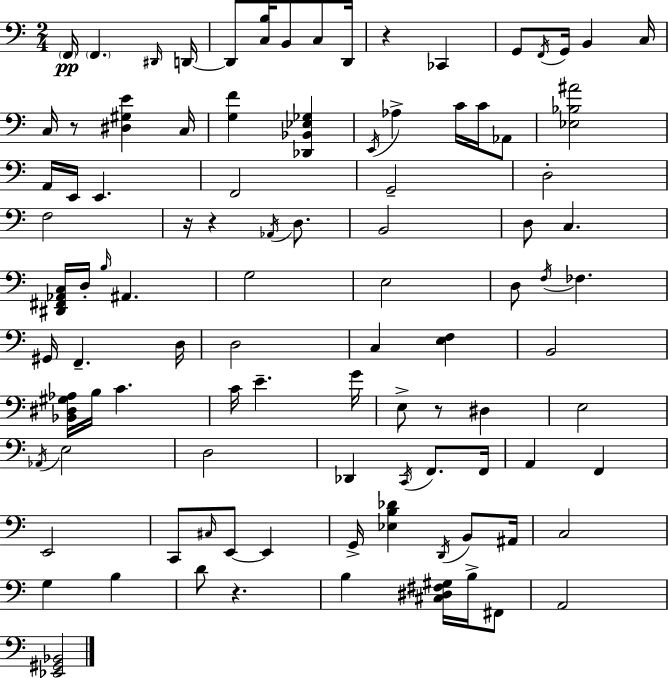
F2/s F2/q. {D#2/s} D2/s D2/e [C3,B3]/s B2/e C3/e D2/s R/q Cb2/q G2/e {F2/s} G2/s B2/q C3/s C3/s R/e [D#3,G#3,E4]/q C3/s [G3,F4]/q [Db2,Bb2,Eb3,Gb3]/q {E2/s} Ab3/q C4/s C4/s Ab2/e [Eb3,Bb3,A#4]/h A2/s E2/s E2/q. F2/h G2/h D3/h F3/h R/s R/q {Ab2/s} D3/e. B2/h D3/e C3/q. [D#2,F#2,Ab2,C3]/s D3/s {B3/s} A#2/q. G3/h E3/h D3/e {F3/s} Fb3/q. G#2/s F2/q. D3/s D3/h C3/q [E3,F3]/q B2/h [Bb2,D#3,G#3,Ab3]/s B3/s C4/q. C4/s E4/q. G4/s E3/e R/e D#3/q E3/h {Ab2/s} E3/h D3/h Db2/q {C2/s} F2/e. F2/s A2/q F2/q E2/h C2/e {C#3/s} E2/e E2/q G2/s [Eb3,B3,Db4]/q {D2/s} B2/e A#2/s C3/h G3/q B3/q D4/e R/q. B3/q [C#3,D#3,F#3,G#3]/s B3/s F#2/e A2/h [Eb2,G#2,Bb2]/h